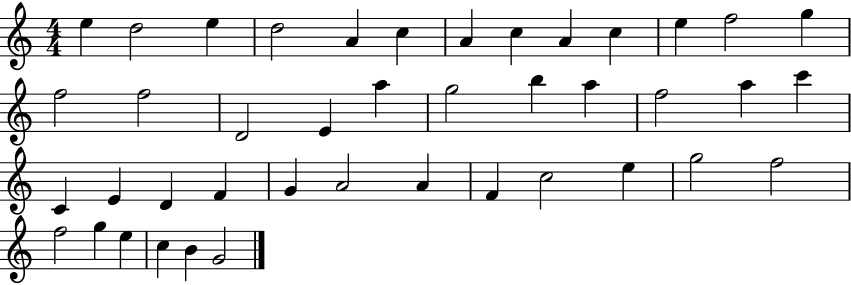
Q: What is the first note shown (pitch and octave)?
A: E5